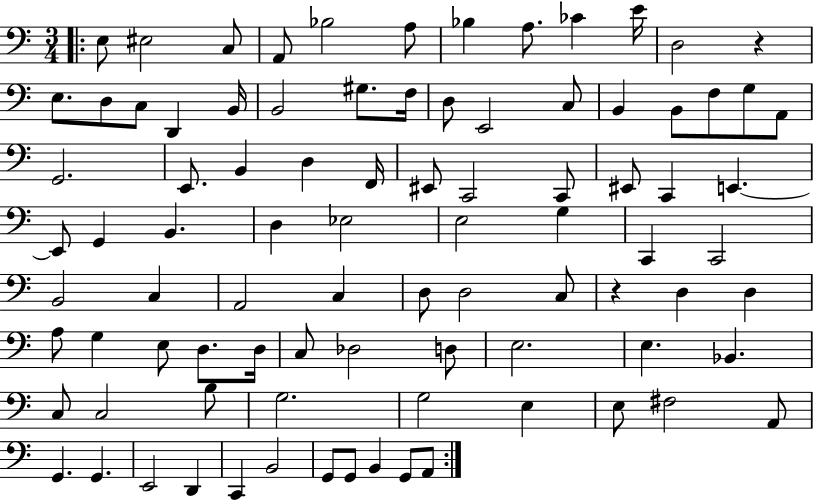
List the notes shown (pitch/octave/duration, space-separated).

E3/e E#3/h C3/e A2/e Bb3/h A3/e Bb3/q A3/e. Cb4/q E4/s D3/h R/q E3/e. D3/e C3/e D2/q B2/s B2/h G#3/e. F3/s D3/e E2/h C3/e B2/q B2/e F3/e G3/e A2/e G2/h. E2/e. B2/q D3/q F2/s E#2/e C2/h C2/e E#2/e C2/q E2/q. E2/e G2/q B2/q. D3/q Eb3/h E3/h G3/q C2/q C2/h B2/h C3/q A2/h C3/q D3/e D3/h C3/e R/q D3/q D3/q A3/e G3/q E3/e D3/e. D3/s C3/e Db3/h D3/e E3/h. E3/q. Bb2/q. C3/e C3/h B3/e G3/h. G3/h E3/q E3/e F#3/h A2/e G2/q. G2/q. E2/h D2/q C2/q B2/h G2/e G2/e B2/q G2/e A2/e